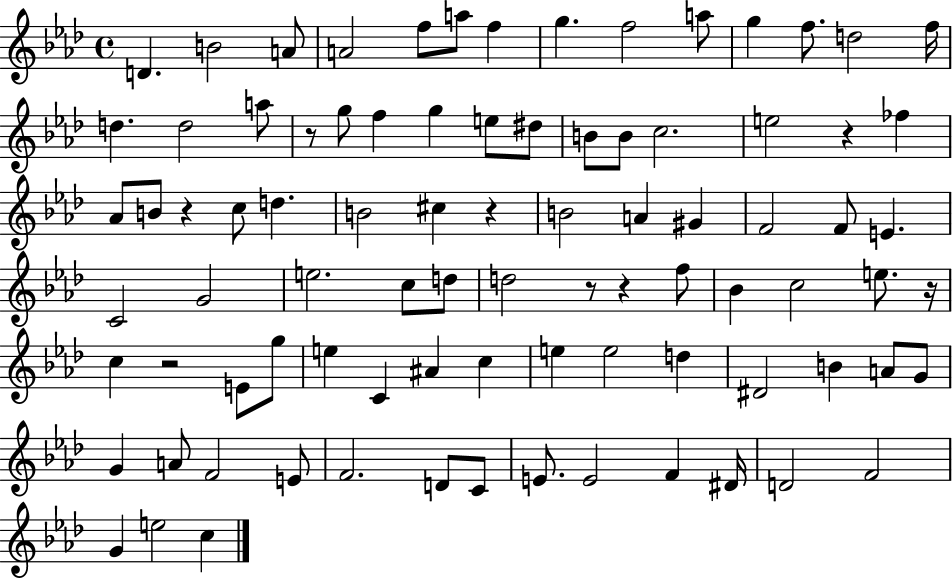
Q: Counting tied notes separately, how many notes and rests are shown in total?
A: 87